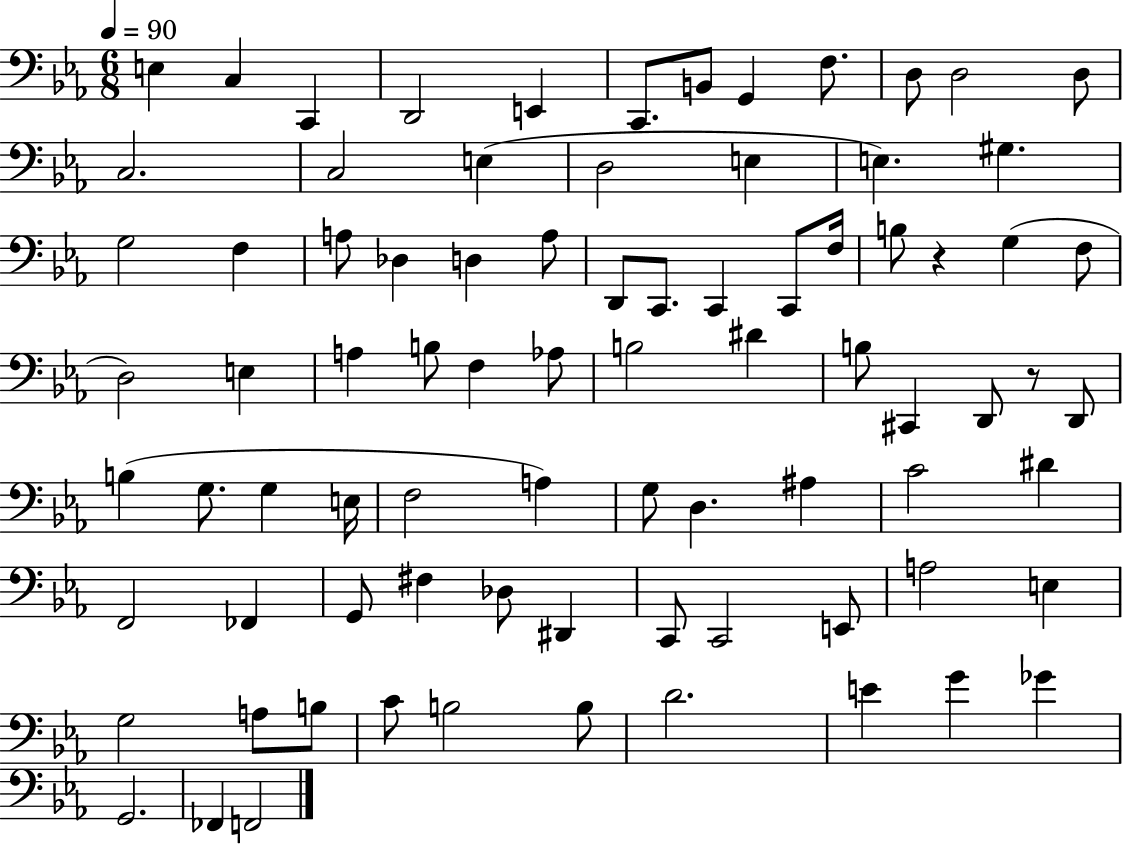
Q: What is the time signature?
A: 6/8